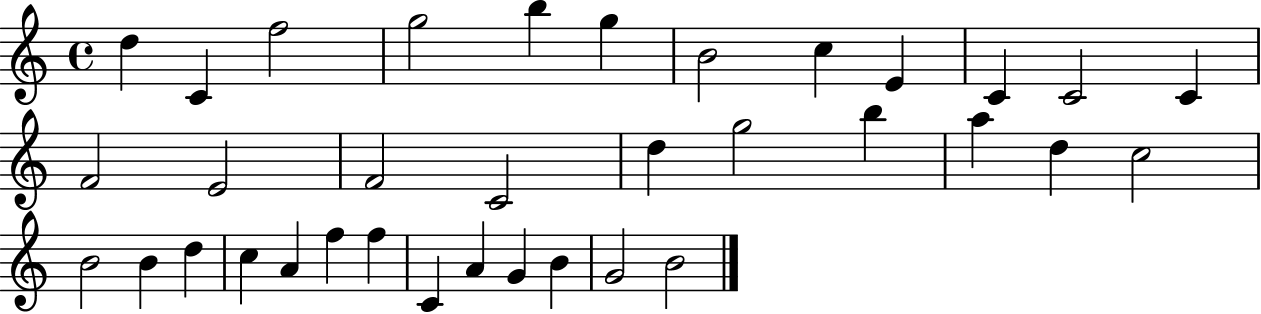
D5/q C4/q F5/h G5/h B5/q G5/q B4/h C5/q E4/q C4/q C4/h C4/q F4/h E4/h F4/h C4/h D5/q G5/h B5/q A5/q D5/q C5/h B4/h B4/q D5/q C5/q A4/q F5/q F5/q C4/q A4/q G4/q B4/q G4/h B4/h